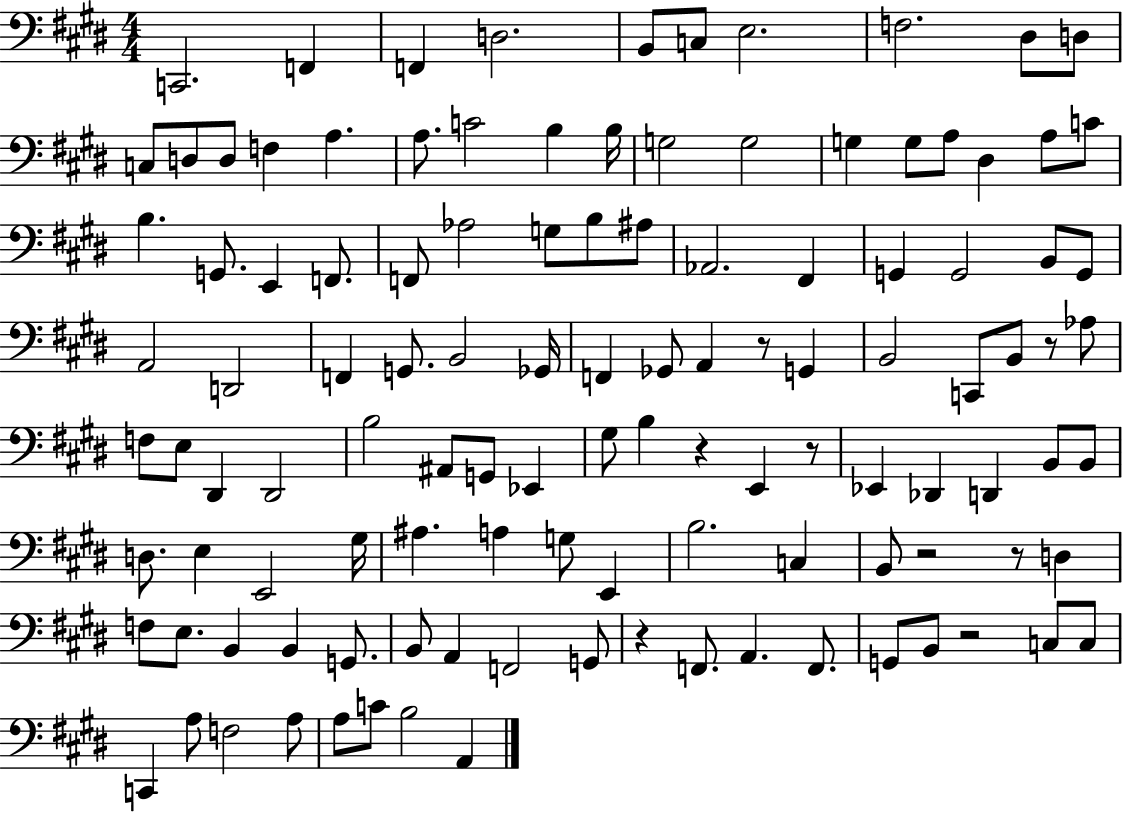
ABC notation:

X:1
T:
M:4/4
L:1/8
K:E clef=bass
=C,,6 =F,,2 | =F,,2 =D,6 | B,, =C, E,6 | =F,6 D, =D, |
=C, =D, =D, =F,2 A,3 | A,3/2 =C4 B,2 B,/2 | =G,4 =G,4 | =G,2 =G, A, D,2 A, =C |
B,3 =G,,3/2 E,,2 =F,,3/2 | =F,, _A,4 =G, B, ^A, | _A,,6 F,,2 | =G,,2 =G,,4 B,, =G,, |
A,,4 =D,,4 | =F,,2 =G,,3/2 B,,4 _G,,/2 | =F,,2 _G,, A,,2 z =G,,2 | B,,4 =C,, B,, z _A, |
=F, E, D,,2 D,,4 | B,4 ^A,, =G,, _E,,2 | G, B,2 z2 E,,2 z | _E,,2 _D,,2 =D,,2 B,, B,, |
=D,3/2 E,2 E,,4 G,/2 | ^A,3 =A,2 =G, E,,2 | B,6 =C,2 | B,, z4 z =D,2 |
=F, E,3/2 B,,2 B,,2 =G,,3/2 | B,, A,,2 =F,,4 =G,, | z2 =F,,3/2 A,,3 =F,,3/2 | =G,, B,, z4 =C, =C, |
=C,,2 A, =F,4 A, | A, =C B,4 A,,2 |]